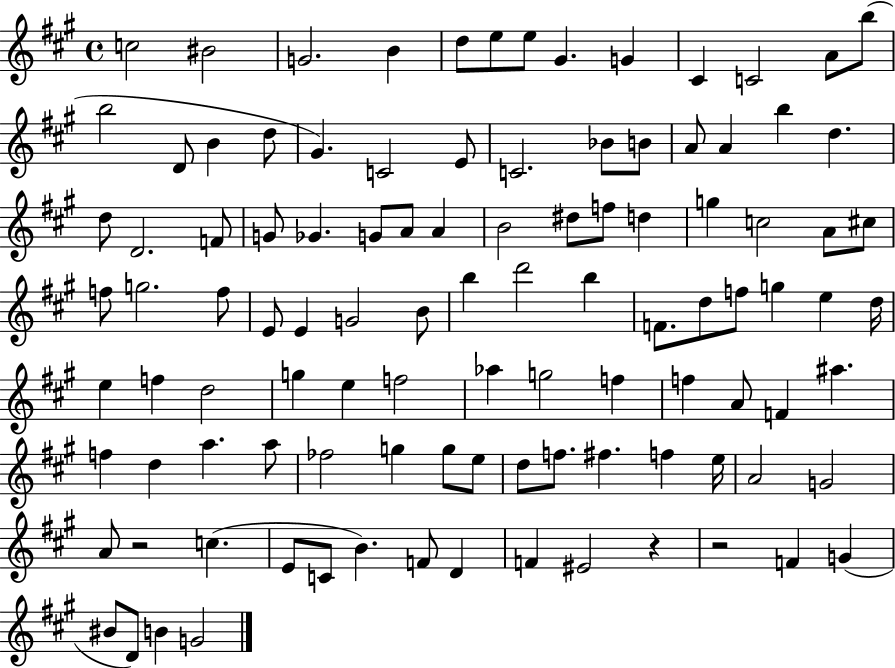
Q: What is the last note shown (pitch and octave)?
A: G4